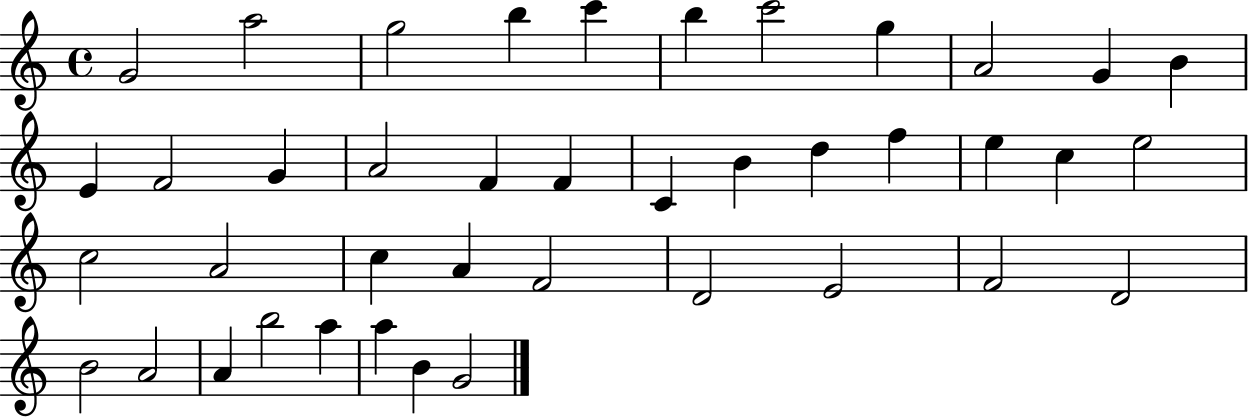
{
  \clef treble
  \time 4/4
  \defaultTimeSignature
  \key c \major
  g'2 a''2 | g''2 b''4 c'''4 | b''4 c'''2 g''4 | a'2 g'4 b'4 | \break e'4 f'2 g'4 | a'2 f'4 f'4 | c'4 b'4 d''4 f''4 | e''4 c''4 e''2 | \break c''2 a'2 | c''4 a'4 f'2 | d'2 e'2 | f'2 d'2 | \break b'2 a'2 | a'4 b''2 a''4 | a''4 b'4 g'2 | \bar "|."
}